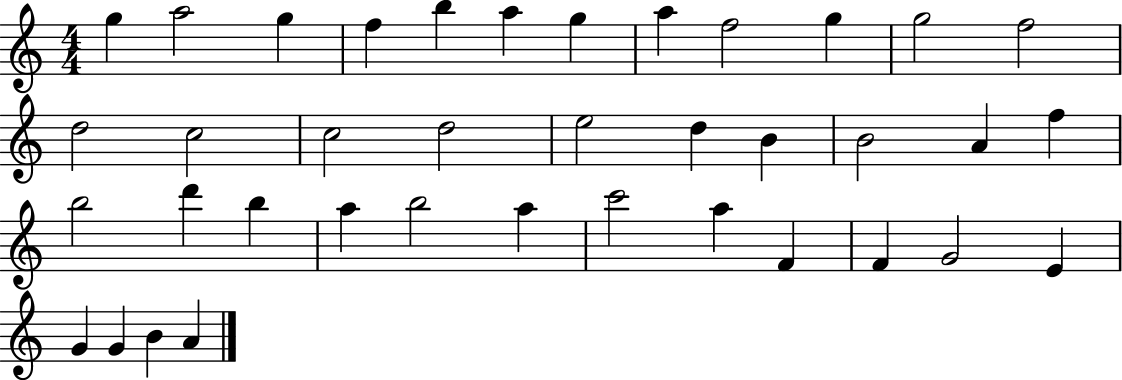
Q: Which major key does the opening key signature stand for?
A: C major